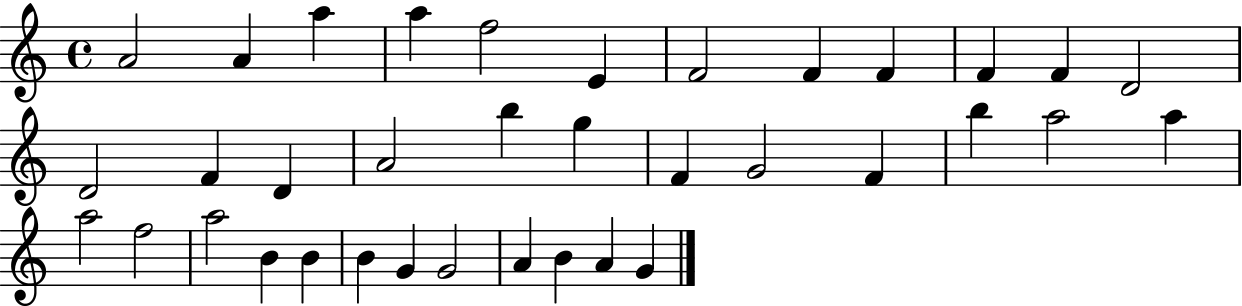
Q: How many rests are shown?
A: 0